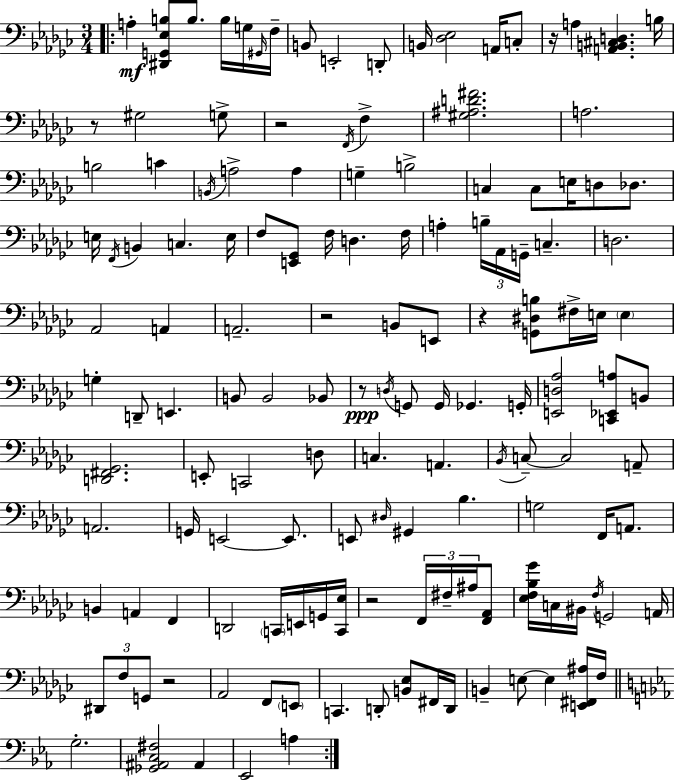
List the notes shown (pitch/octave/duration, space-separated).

A3/q [D#2,G2,Eb3,B3]/e B3/e. B3/s G3/s {G#2/s} F3/s B2/e E2/h D2/e B2/s [Db3,Eb3]/h A2/s C3/e R/s A3/q [A2,B2,C#3,D3]/q. B3/s R/e G#3/h G3/e R/h {F2/s} F3/q [G#3,A#3,D4,F#4]/h. A3/h. B3/h C4/q {B2/s} A3/h A3/q G3/q B3/h C3/q C3/e E3/s D3/e Db3/e. E3/s {F2/s} B2/q C3/q. E3/s F3/e [E2,Gb2]/e F3/s D3/q. F3/s A3/q 3(B3/s Ab2/s G2/s) C3/q. D3/h. Ab2/h A2/q A2/h. R/h B2/e E2/e R/q [G2,D#3,B3]/e F#3/s E3/s E3/q G3/q D2/e E2/q. B2/e B2/h Bb2/e R/e {D3/s} G2/e G2/s Gb2/q. G2/s [E2,D3,Ab3]/h [C2,Eb2,A3]/e B2/e [D2,F#2,Gb2]/h. E2/e C2/h D3/e C3/q. A2/q. {Bb2/s} C3/e C3/h A2/e A2/h. G2/s E2/h E2/e. E2/e {D#3/s} G#2/q Bb3/q. G3/h F2/s A2/e. B2/q A2/q F2/q D2/h C2/s E2/s G2/s [C2,Eb3]/s R/h 3(F2/s F#3/s A#3/s) [F2,Ab2]/e [Eb3,F3,Bb3,Gb4]/s C3/s B#2/s {F3/s} G2/h A2/s 3(D#2/e F3/e G2/e) R/h Ab2/h F2/e E2/e C2/q. D2/e [B2,Eb3]/e F#2/s D2/s B2/q E3/e E3/q [E2,F#2,A#3]/s F3/s G3/h. [Gb2,A#2,C3,F#3]/h A#2/q Eb2/h A3/q